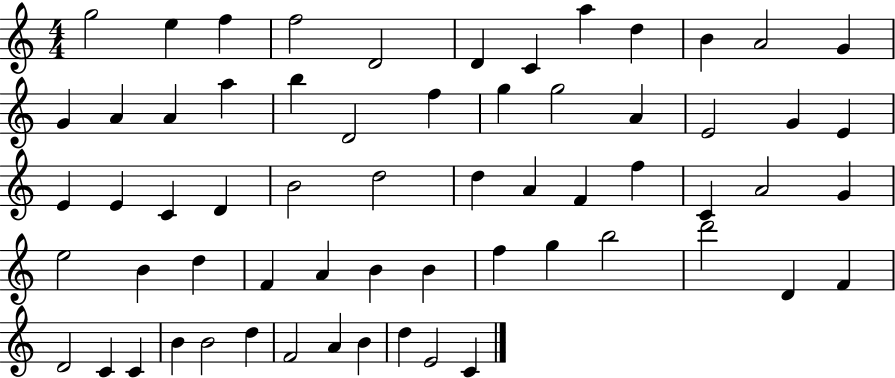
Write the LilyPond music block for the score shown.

{
  \clef treble
  \numericTimeSignature
  \time 4/4
  \key c \major
  g''2 e''4 f''4 | f''2 d'2 | d'4 c'4 a''4 d''4 | b'4 a'2 g'4 | \break g'4 a'4 a'4 a''4 | b''4 d'2 f''4 | g''4 g''2 a'4 | e'2 g'4 e'4 | \break e'4 e'4 c'4 d'4 | b'2 d''2 | d''4 a'4 f'4 f''4 | c'4 a'2 g'4 | \break e''2 b'4 d''4 | f'4 a'4 b'4 b'4 | f''4 g''4 b''2 | d'''2 d'4 f'4 | \break d'2 c'4 c'4 | b'4 b'2 d''4 | f'2 a'4 b'4 | d''4 e'2 c'4 | \break \bar "|."
}